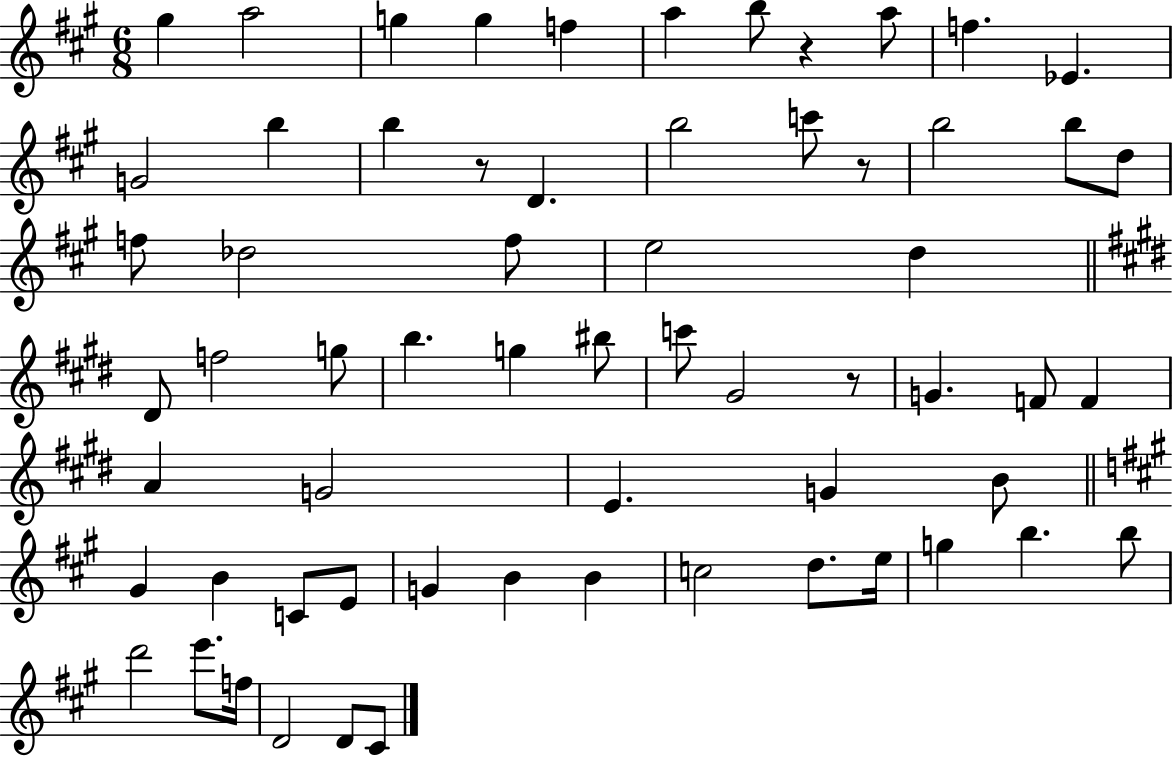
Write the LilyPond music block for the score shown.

{
  \clef treble
  \numericTimeSignature
  \time 6/8
  \key a \major
  gis''4 a''2 | g''4 g''4 f''4 | a''4 b''8 r4 a''8 | f''4. ees'4. | \break g'2 b''4 | b''4 r8 d'4. | b''2 c'''8 r8 | b''2 b''8 d''8 | \break f''8 des''2 f''8 | e''2 d''4 | \bar "||" \break \key e \major dis'8 f''2 g''8 | b''4. g''4 bis''8 | c'''8 gis'2 r8 | g'4. f'8 f'4 | \break a'4 g'2 | e'4. g'4 b'8 | \bar "||" \break \key a \major gis'4 b'4 c'8 e'8 | g'4 b'4 b'4 | c''2 d''8. e''16 | g''4 b''4. b''8 | \break d'''2 e'''8. f''16 | d'2 d'8 cis'8 | \bar "|."
}